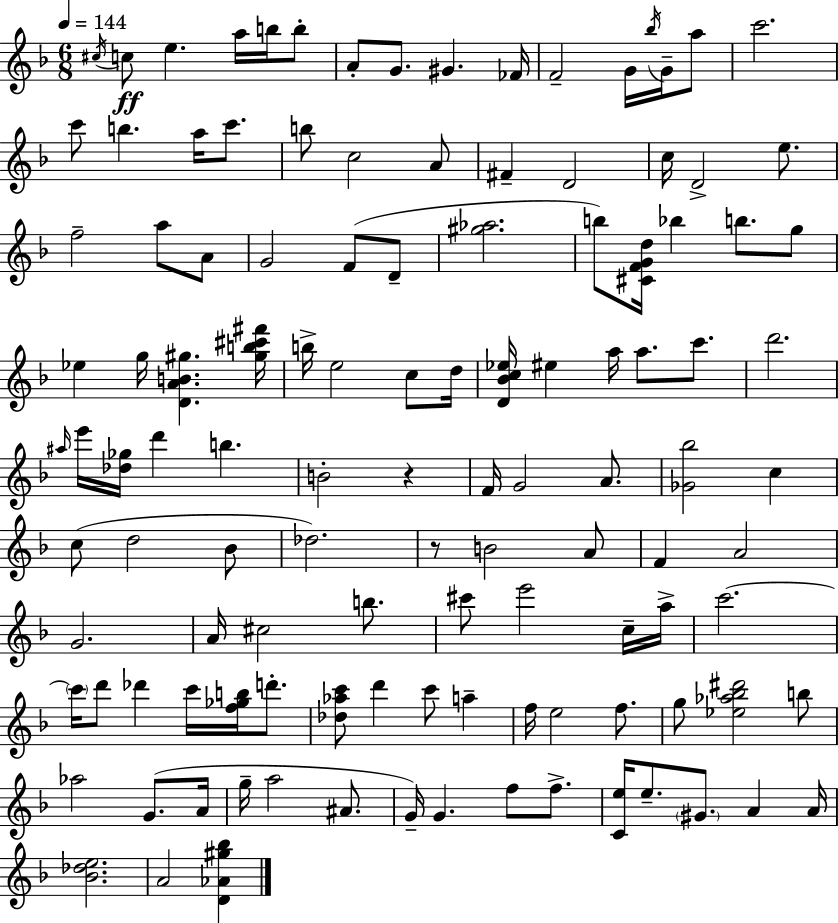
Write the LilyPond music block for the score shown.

{
  \clef treble
  \numericTimeSignature
  \time 6/8
  \key d \minor
  \tempo 4 = 144
  \acciaccatura { cis''16 }\ff c''8 e''4. a''16 b''16 b''8-. | a'8-. g'8. gis'4. fes'16 | f'2-- g'16 \acciaccatura { bes''16 } g'16-- a''8 | c'''2. | \break c'''8 b''4. a''16 c'''8. | b''8 c''2 a'8 | fis'4-- d'2 | c''16 d'2-> e''8. | \break f''2-- a''8 a'8 | g'2 f'8( d'8-- | <gis'' aes''>2. | b''8) <cis' f' g' d''>16 bes''4 b''8. g''8 | \break ees''4 g''16 <d' a' b' gis''>4. <gis'' b'' cis''' fis'''>16 | b''16-> e''2 c''8 d''16 | <d' bes' c'' ees''>16 eis''4 a''16 a''8. c'''8. | d'''2. | \break \grace { ais''16 } e'''16 <des'' ges''>16 d'''4 b''4. | b'2-. r4 | f'16 g'2 a'8. | <ges' bes''>2 c''4 | \break c''8( d''2 bes'8 | des''2.) | r8 b'2 a'8 | f'4 a'2 | \break g'2. | a'16 cis''2 b''8. | cis'''8 e'''2 c''16-- a''16-> | c'''2.~ | \break \parenthesize c'''16 d'''8 des'''4 c'''16 <f'' ges'' b''>16 d'''8.-. | <des'' aes'' c'''>8 d'''4 c'''8 a''4-- | f''16 e''2 f''8. | g''8 <ees'' aes'' bes'' dis'''>2 b''8 | \break aes''2 g'8.( a'16 | g''16-- a''2 ais'8. | g'16--) g'4. f''8 f''8.-> | <c' e''>16 e''8.-- \parenthesize gis'8. a'4 a'16 | \break <bes' des'' e''>2. | a'2 <d' aes' gis'' bes''>4 | \bar "|."
}